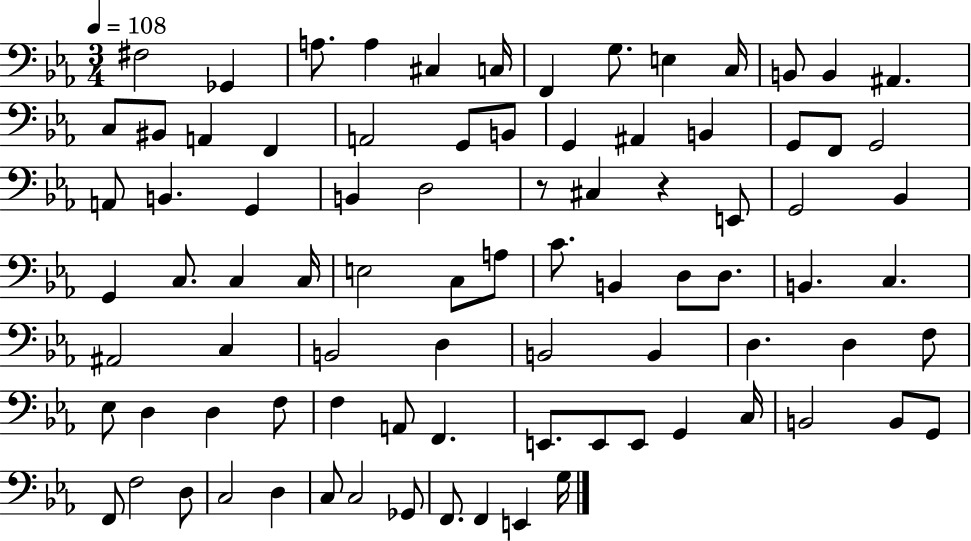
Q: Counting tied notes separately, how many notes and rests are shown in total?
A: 86